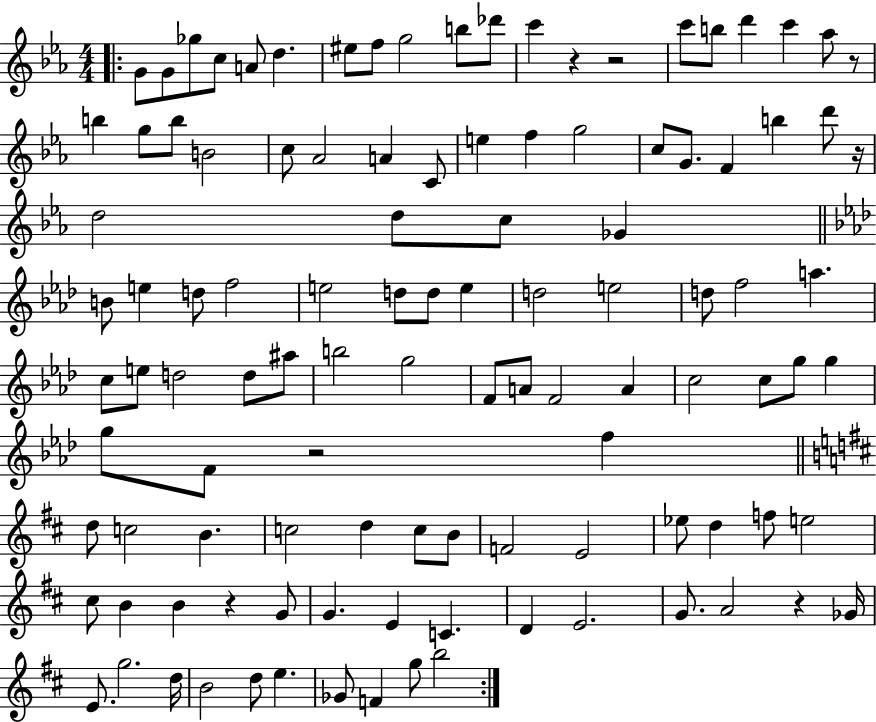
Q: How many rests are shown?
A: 7